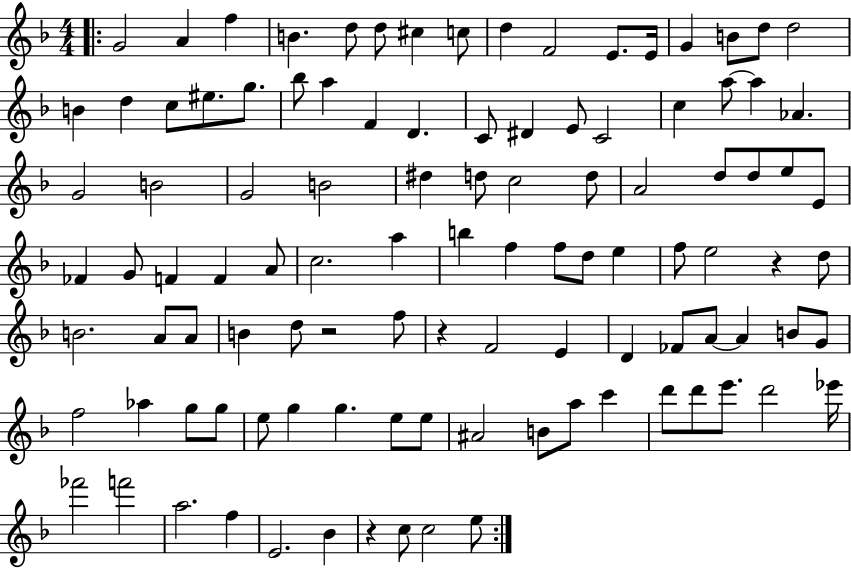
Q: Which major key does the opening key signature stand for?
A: F major